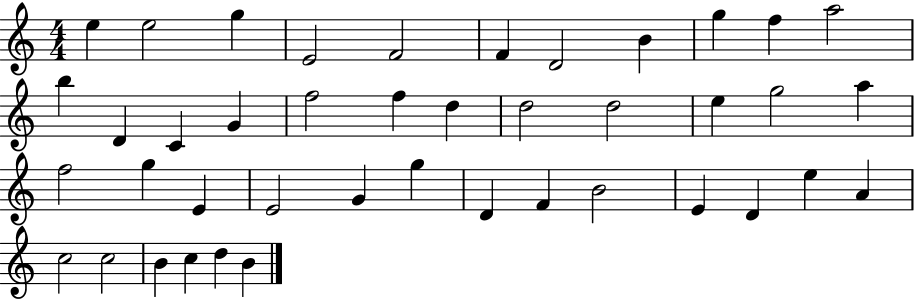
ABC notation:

X:1
T:
M:4/4
L:1/8
K:C
e2 e4 g2 | E4 F4 | F2 D4 B2 | g2 f2 a4 |
b2 D2 C2 G2 | f4 f2 d2 | d4 d4 | e2 g4 a2 |
f4 g2 E2 | E4 G2 g2 | D2 F2 B4 | E2 D2 e2 A2 |
c4 c4 | B2 c2 d2 B2 |]